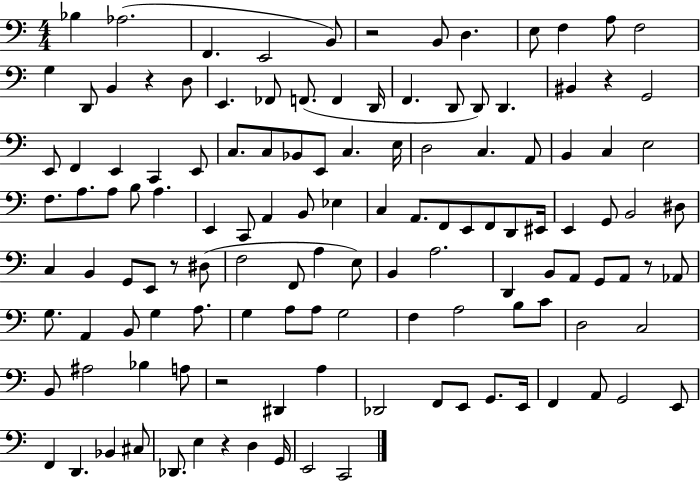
Bb3/q Ab3/h. F2/q. E2/h B2/e R/h B2/e D3/q. E3/e F3/q A3/e F3/h G3/q D2/e B2/q R/q D3/e E2/q. Fb2/e F2/e. F2/q D2/s F2/q. D2/e D2/e D2/q. B#2/q R/q G2/h E2/e F2/q E2/q C2/q E2/e C3/e. C3/e Bb2/e E2/e C3/q. E3/s D3/h C3/q. A2/e B2/q C3/q E3/h F3/e. A3/e. A3/e B3/e A3/q. E2/q C2/e A2/q B2/e Eb3/q C3/q A2/e. F2/e E2/e F2/e D2/e E#2/s E2/q G2/e B2/h D#3/e C3/q B2/q G2/e E2/e R/e D#3/e F3/h F2/e A3/q E3/e B2/q A3/h. D2/q B2/e A2/e G2/e A2/e R/e Ab2/e G3/e. A2/q B2/e G3/q A3/e. G3/q A3/e A3/e G3/h F3/q A3/h B3/e C4/e D3/h C3/h B2/e A#3/h Bb3/q A3/e R/h D#2/q A3/q Db2/h F2/e E2/e G2/e. E2/s F2/q A2/e G2/h E2/e F2/q D2/q. Bb2/q C#3/e Db2/e. E3/q R/q D3/q G2/s E2/h C2/h